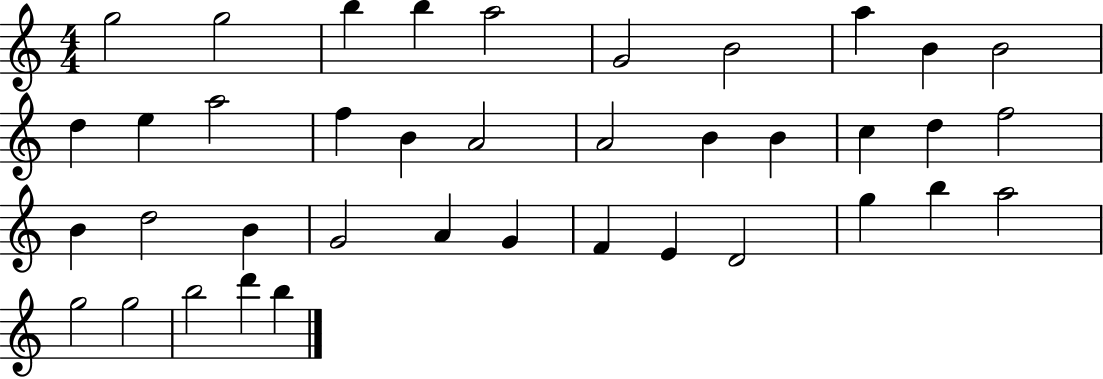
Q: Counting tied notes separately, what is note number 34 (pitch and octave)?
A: A5